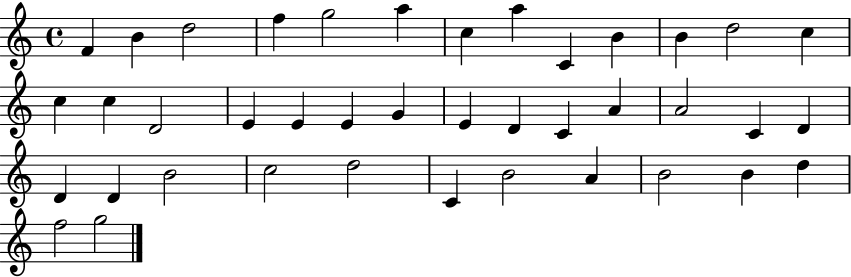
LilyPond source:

{
  \clef treble
  \time 4/4
  \defaultTimeSignature
  \key c \major
  f'4 b'4 d''2 | f''4 g''2 a''4 | c''4 a''4 c'4 b'4 | b'4 d''2 c''4 | \break c''4 c''4 d'2 | e'4 e'4 e'4 g'4 | e'4 d'4 c'4 a'4 | a'2 c'4 d'4 | \break d'4 d'4 b'2 | c''2 d''2 | c'4 b'2 a'4 | b'2 b'4 d''4 | \break f''2 g''2 | \bar "|."
}